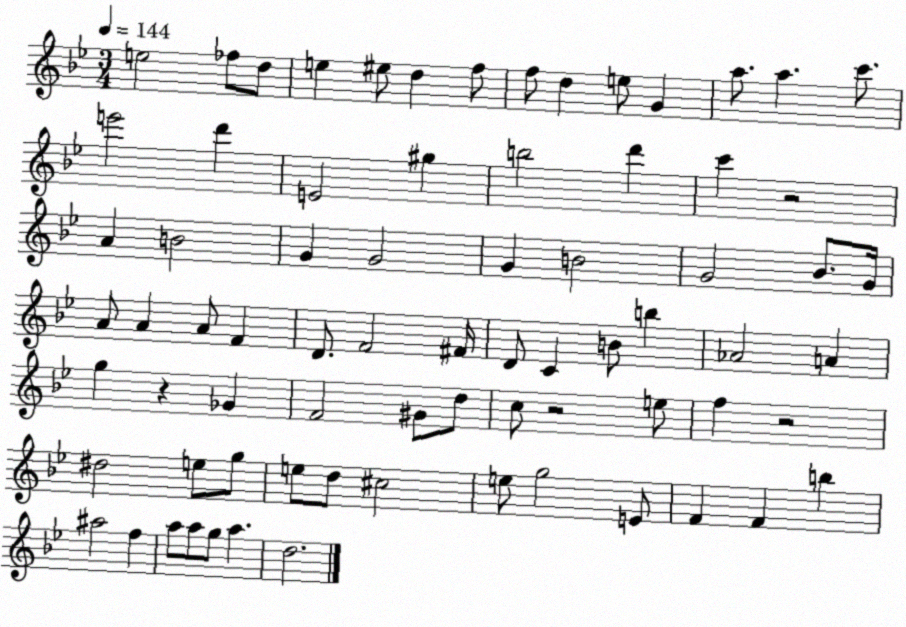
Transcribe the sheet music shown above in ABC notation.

X:1
T:
M:3/4
L:1/8
Q:1/4=144
K:Bb
=e4 _f d | =e2 ^e d2 f | f d2 =e G2 | a3/2 a3 c'3/2 |
=e'4 d'2 | =E4 ^g2 | =b4 d'2 | c'2 z4 |
A2 =B4 | G2 G4 | G2 =B4 | G4 B3/2 G/2 |
A A2 A F2 | D3/2 F4 ^F/2 | D C2 =B =b2 | _A4 =A2 |
g2 z2 _G2 | F4 ^G d | c z4 =e | f2 z4 |
^d4 =e g | =e d ^c4 | =e g4 =E | F2 F2 =b2 |
^a4 f2 | a a g a3 | d6 |]